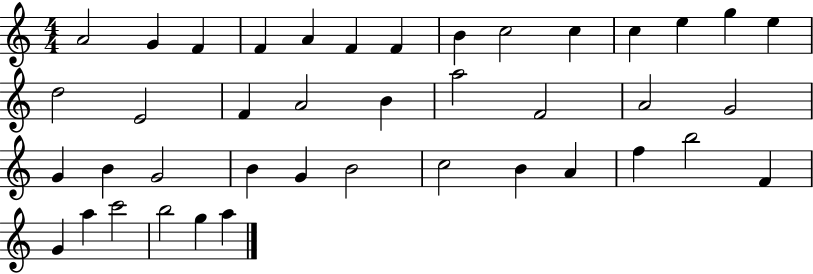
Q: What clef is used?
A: treble